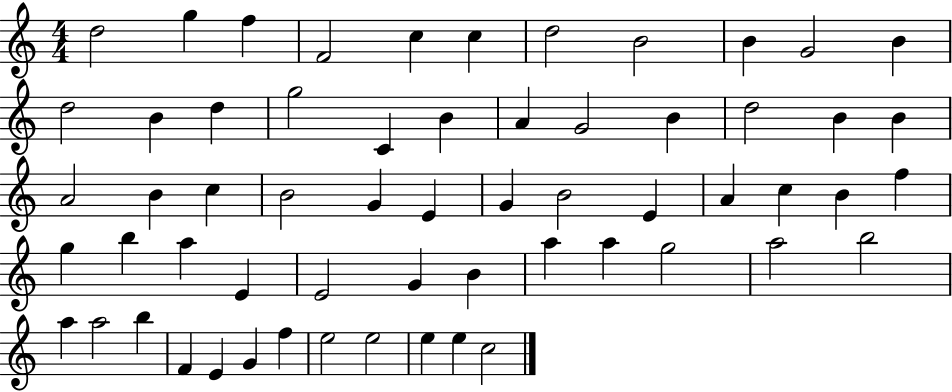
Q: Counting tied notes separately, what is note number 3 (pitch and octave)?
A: F5